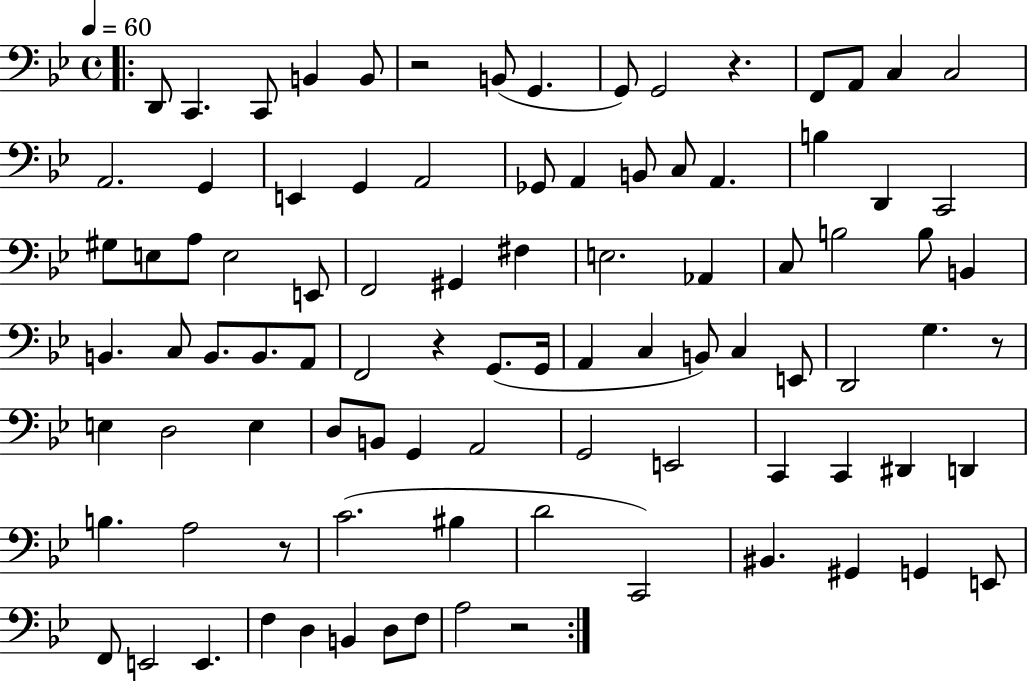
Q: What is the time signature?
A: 4/4